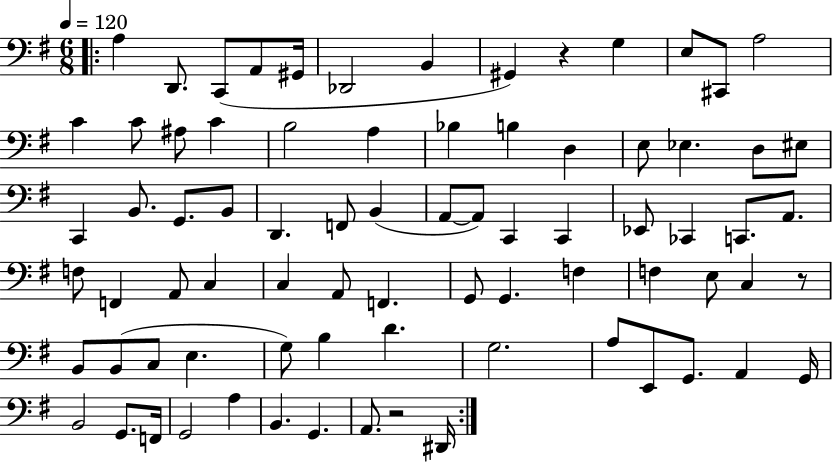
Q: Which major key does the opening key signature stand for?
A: G major